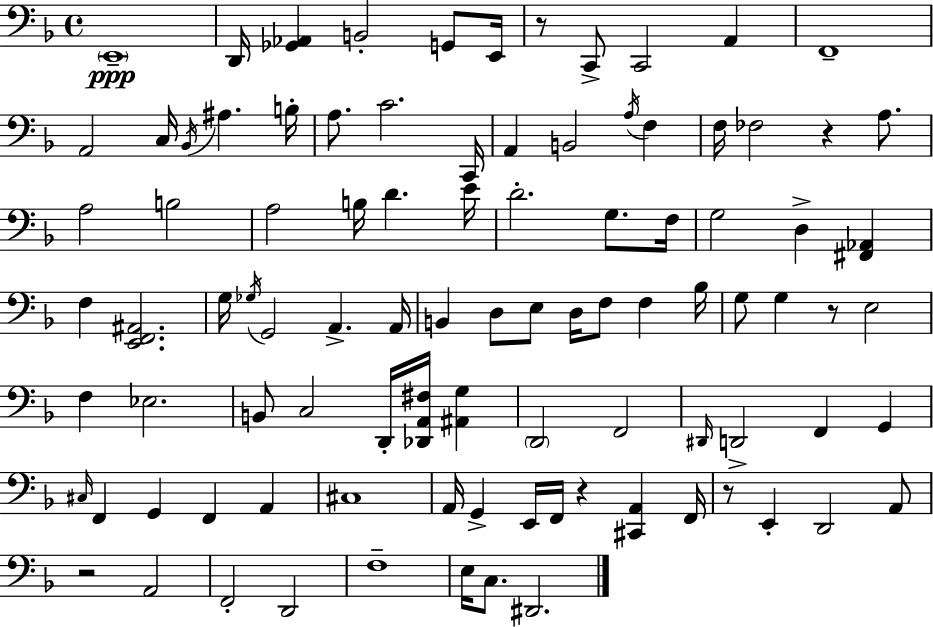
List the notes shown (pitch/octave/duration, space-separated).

E2/w D2/s [Gb2,Ab2]/q B2/h G2/e E2/s R/e C2/e C2/h A2/q F2/w A2/h C3/s {Bb2/s} A#3/q. B3/s A3/e. C4/h. C2/s A2/q B2/h {A3/s} F3/q F3/s Fb3/h R/q A3/e. A3/h B3/h A3/h B3/s D4/q. E4/s D4/h. G3/e. F3/s G3/h D3/q [F#2,Ab2]/q F3/q [E2,F2,A#2]/h. G3/s {Gb3/s} G2/h A2/q. A2/s B2/q D3/e E3/e D3/s F3/e F3/q Bb3/s G3/e G3/q R/e E3/h F3/q Eb3/h. B2/e C3/h D2/s [Db2,A2,F#3]/s [A#2,G3]/q D2/h F2/h {D#2/s} D2/h F2/q G2/q {C#3/s} F2/q G2/q F2/q A2/q C#3/w A2/s G2/q E2/s F2/s R/q [C#2,A2]/q F2/s R/e E2/q D2/h A2/e R/h A2/h F2/h D2/h F3/w E3/s C3/e. D#2/h.